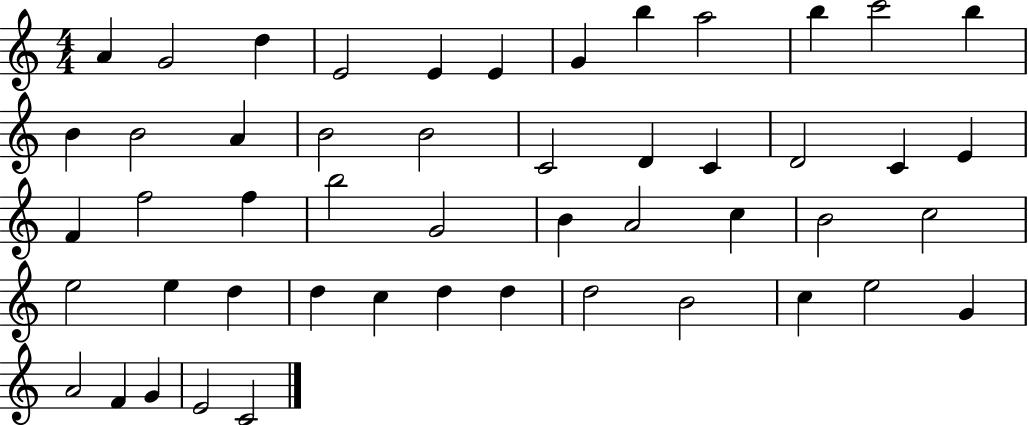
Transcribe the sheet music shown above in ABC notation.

X:1
T:
M:4/4
L:1/8
K:C
A2 G4 d2 | E4 E2 E2 | G2 b2 a4 | b2 c'4 b2 |
B2 B4 A2 | B4 B4 | C4 D2 C2 | D4 C2 E2 |
F2 f4 f2 | b4 G4 | B2 A4 c2 | B4 c4 |
e4 e2 d2 | d2 c2 d2 d2 | d4 B4 | c2 e4 G2 |
A4 F2 G2 | E4 C4 |]